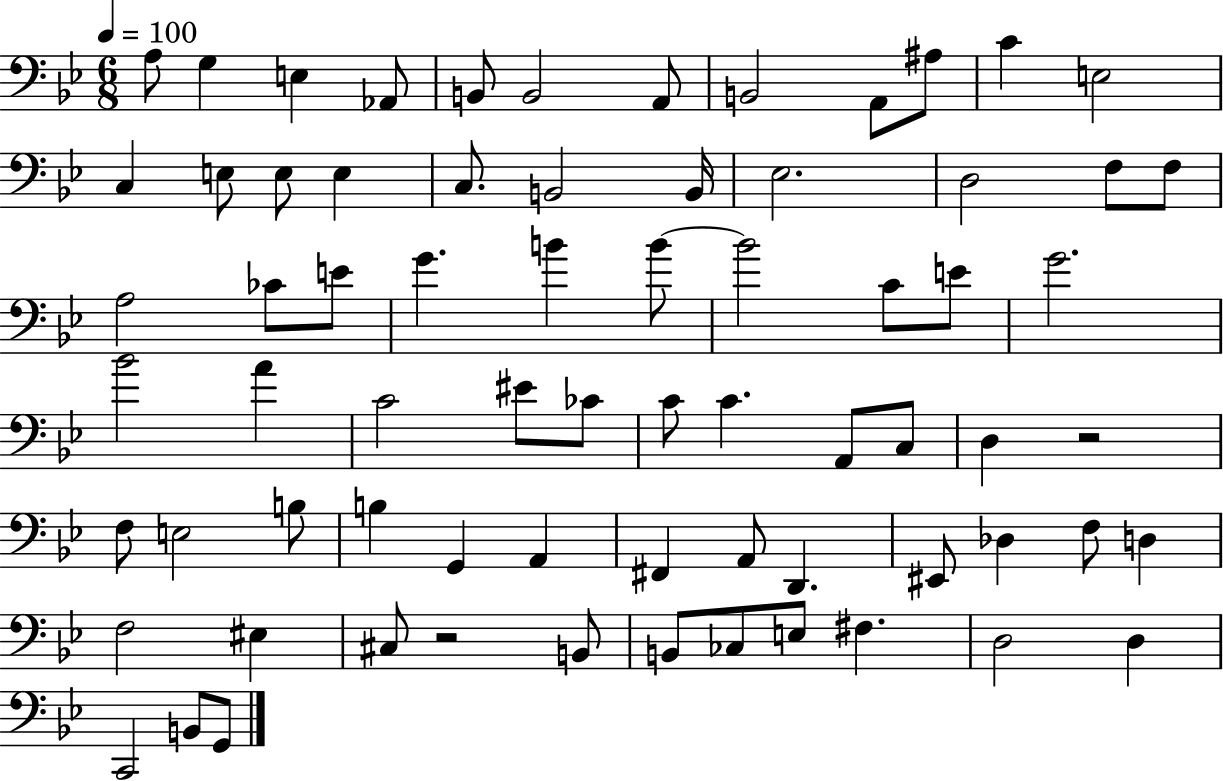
A3/e G3/q E3/q Ab2/e B2/e B2/h A2/e B2/h A2/e A#3/e C4/q E3/h C3/q E3/e E3/e E3/q C3/e. B2/h B2/s Eb3/h. D3/h F3/e F3/e A3/h Cb4/e E4/e G4/q. B4/q B4/e B4/h C4/e E4/e G4/h. Bb4/h A4/q C4/h E#4/e Cb4/e C4/e C4/q. A2/e C3/e D3/q R/h F3/e E3/h B3/e B3/q G2/q A2/q F#2/q A2/e D2/q. E#2/e Db3/q F3/e D3/q F3/h E#3/q C#3/e R/h B2/e B2/e Cb3/e E3/e F#3/q. D3/h D3/q C2/h B2/e G2/e